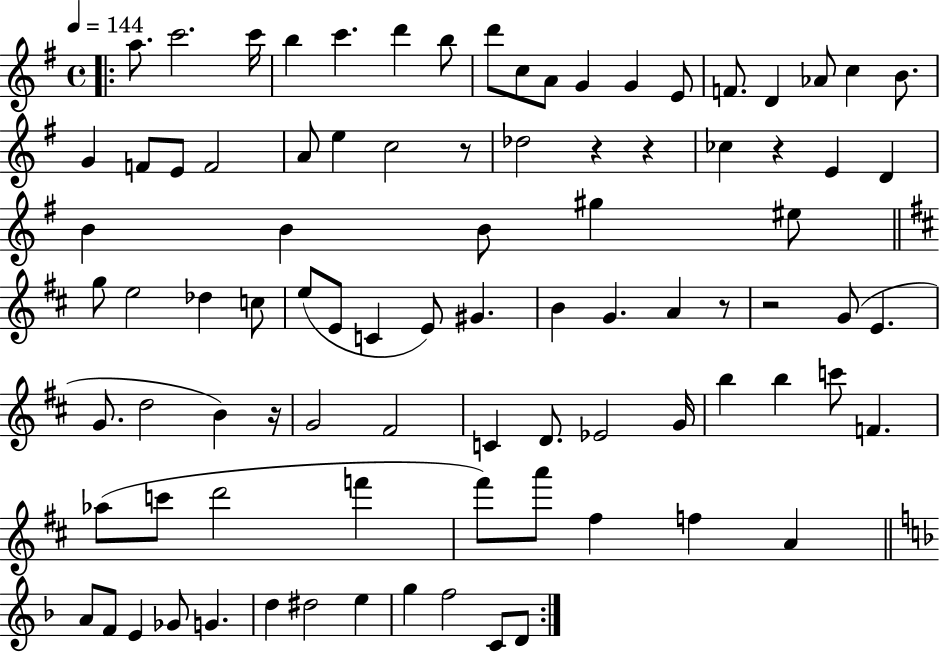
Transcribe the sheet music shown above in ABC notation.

X:1
T:
M:C
L:1/8
Q:1/4=144
K:G
|: a3/2 c'6 c'/2 | b2 c'3 d'2 b | d' c A G2 G2 E | =F3/2 D2 _A c2 B3/2 |
G2 =F E =F4 | A e2 c4 z | _d4 z2 z2 | _c2 z2 E2 D2 |
B2 B2 B ^g2 ^e ||
K:D
g e4 _d2 =c | (e E =C2 E) ^G3 | B2 G3 A2 z | z4 (G E3 |
G3/2 d4 B2) z/2 | G4 F4 | =C2 D3/2 _E4 G/2 | b2 b2 =c' =F3 |
(_a =c' d'4 =f'2 | f') a' f2 =f2 A2 ||
K:F
A F E2 _G =G3 | d2 ^d4 e2 | g2 f4 C D :|